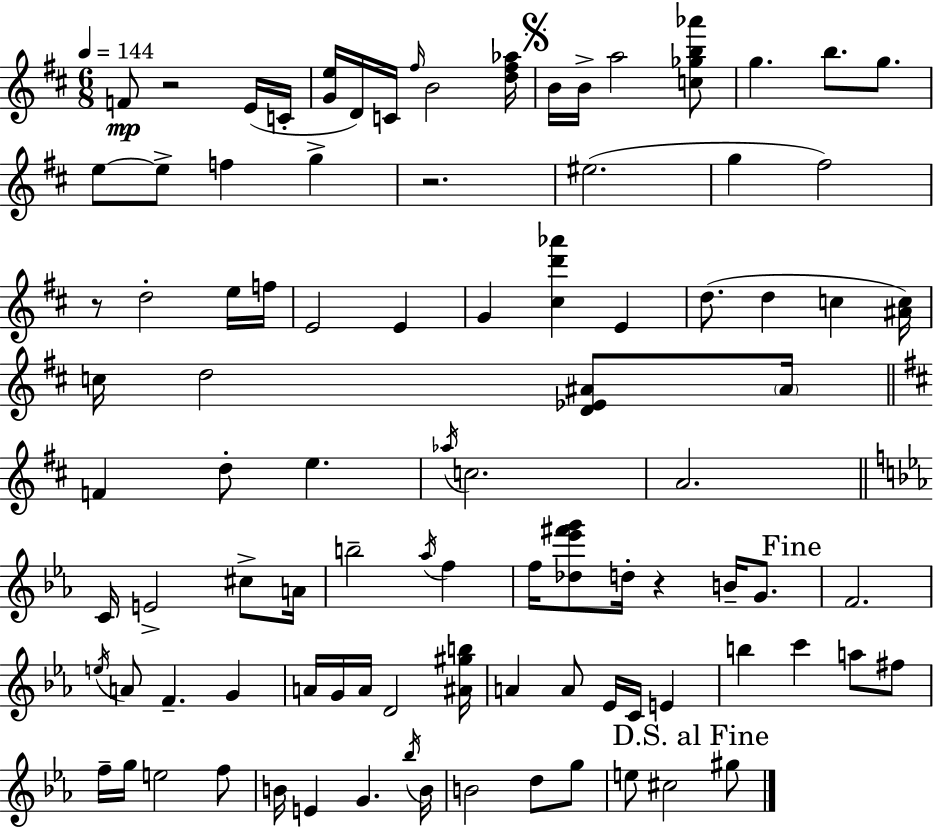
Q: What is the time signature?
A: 6/8